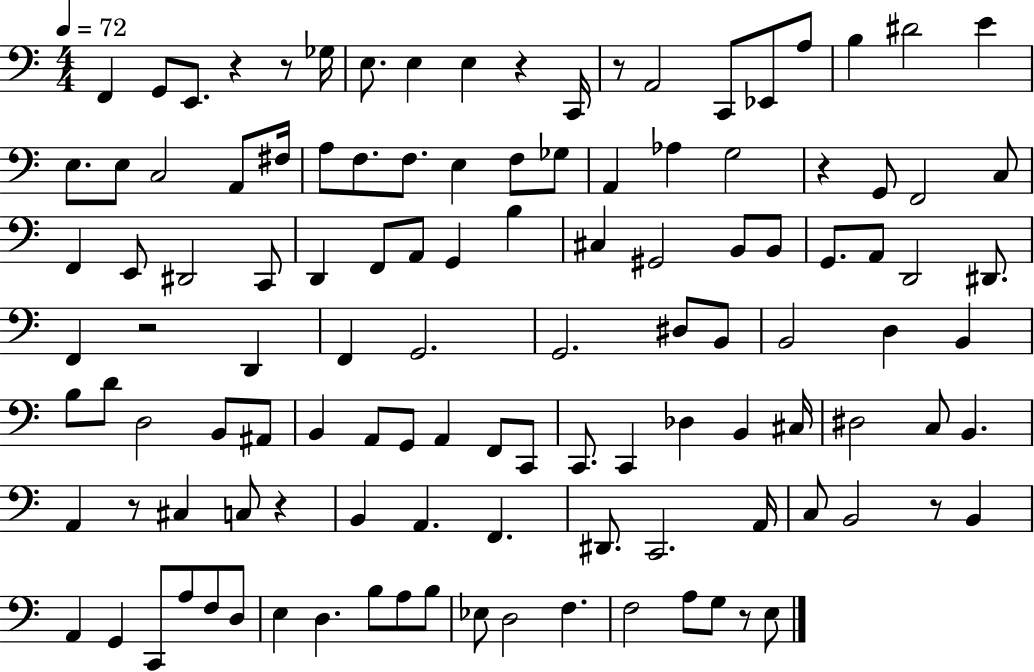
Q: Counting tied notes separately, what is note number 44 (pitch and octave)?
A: B2